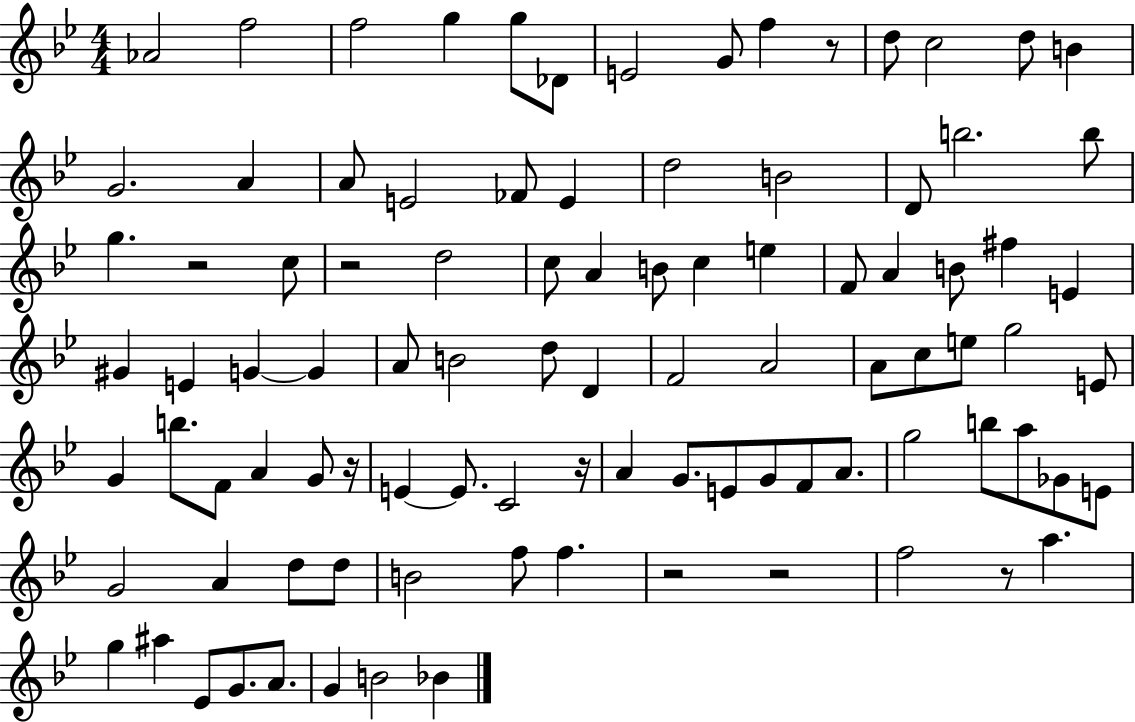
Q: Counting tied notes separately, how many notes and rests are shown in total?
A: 96